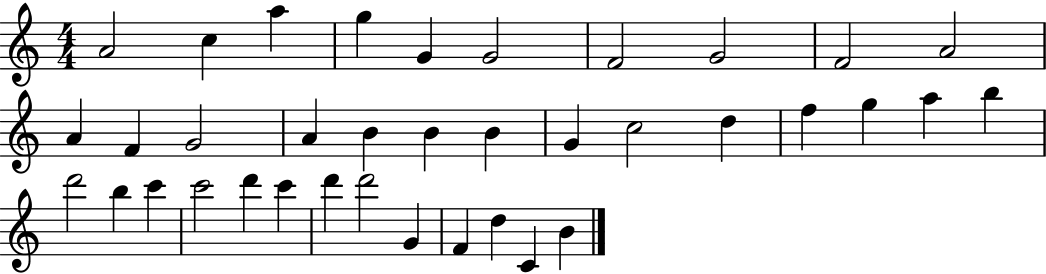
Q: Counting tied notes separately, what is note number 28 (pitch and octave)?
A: C6